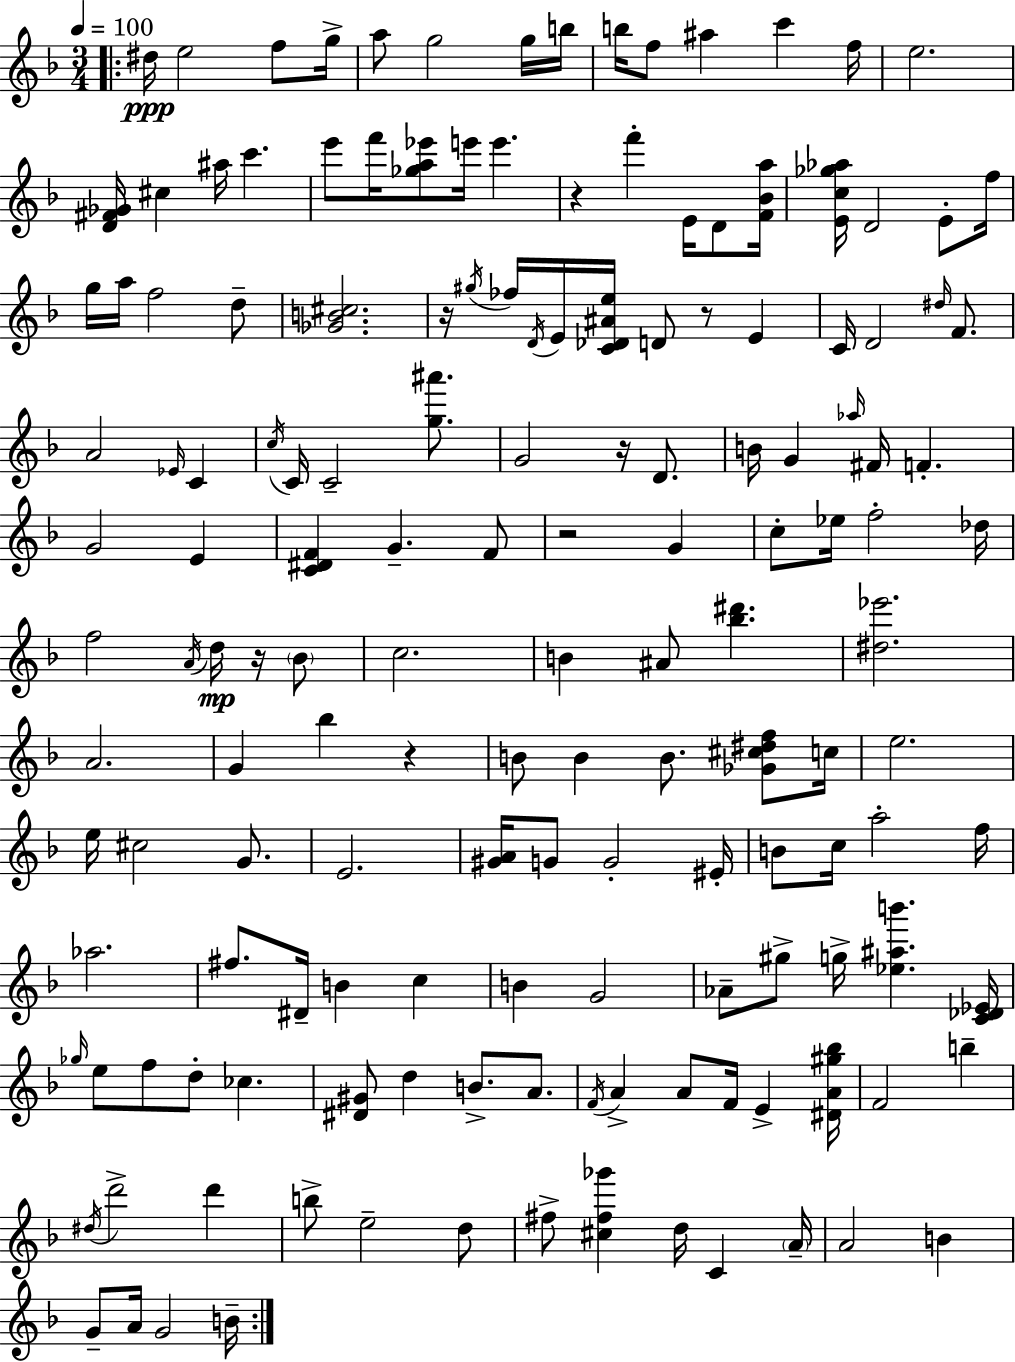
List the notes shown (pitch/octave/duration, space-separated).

D#5/s E5/h F5/e G5/s A5/e G5/h G5/s B5/s B5/s F5/e A#5/q C6/q F5/s E5/h. [D4,F#4,Gb4]/s C#5/q A#5/s C6/q. E6/e F6/s [Gb5,A5,Eb6]/e E6/s E6/q. R/q F6/q E4/s D4/e [F4,Bb4,A5]/s [E4,C5,Gb5,Ab5]/s D4/h E4/e F5/s G5/s A5/s F5/h D5/e [Gb4,B4,C#5]/h. R/s {G#5/s} Fb5/s {D4/s} E4/s [C4,Db4,A#4,E5]/s D4/e R/e E4/q C4/s D4/h {D#5/s} F4/e. A4/h {Eb4/s} C4/q {C5/s} C4/s C4/h [G5,A#6]/e. G4/h R/s D4/e. B4/s G4/q {Ab5/s} F#4/s F4/q. G4/h E4/q [C4,D#4,F4]/q G4/q. F4/e R/h G4/q C5/e Eb5/s F5/h Db5/s F5/h {A4/s} D5/s R/s Bb4/e C5/h. B4/q A#4/e [Bb5,D#6]/q. [D#5,Eb6]/h. A4/h. G4/q Bb5/q R/q B4/e B4/q B4/e. [Gb4,C#5,D#5,F5]/e C5/s E5/h. E5/s C#5/h G4/e. E4/h. [G#4,A4]/s G4/e G4/h E#4/s B4/e C5/s A5/h F5/s Ab5/h. F#5/e. D#4/s B4/q C5/q B4/q G4/h Ab4/e G#5/e G5/s [Eb5,A#5,B6]/q. [C4,Db4,Eb4]/s {Gb5/s} E5/e F5/e D5/e Cb5/q. [D#4,G#4]/e D5/q B4/e. A4/e. {F4/s} A4/q A4/e F4/s E4/q [D#4,A4,G#5,Bb5]/s F4/h B5/q {D#5/s} D6/h D6/q B5/e E5/h D5/e F#5/e [C#5,F#5,Gb6]/q D5/s C4/q A4/s A4/h B4/q G4/e A4/s G4/h B4/s